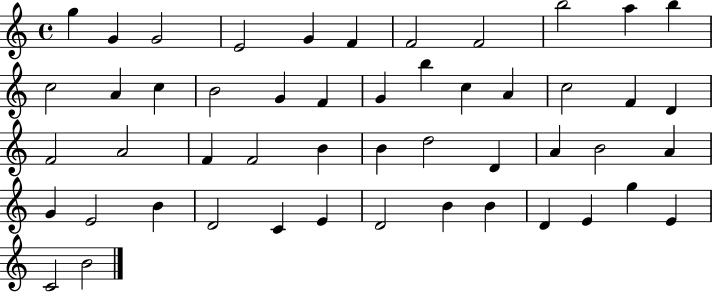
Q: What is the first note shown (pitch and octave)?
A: G5